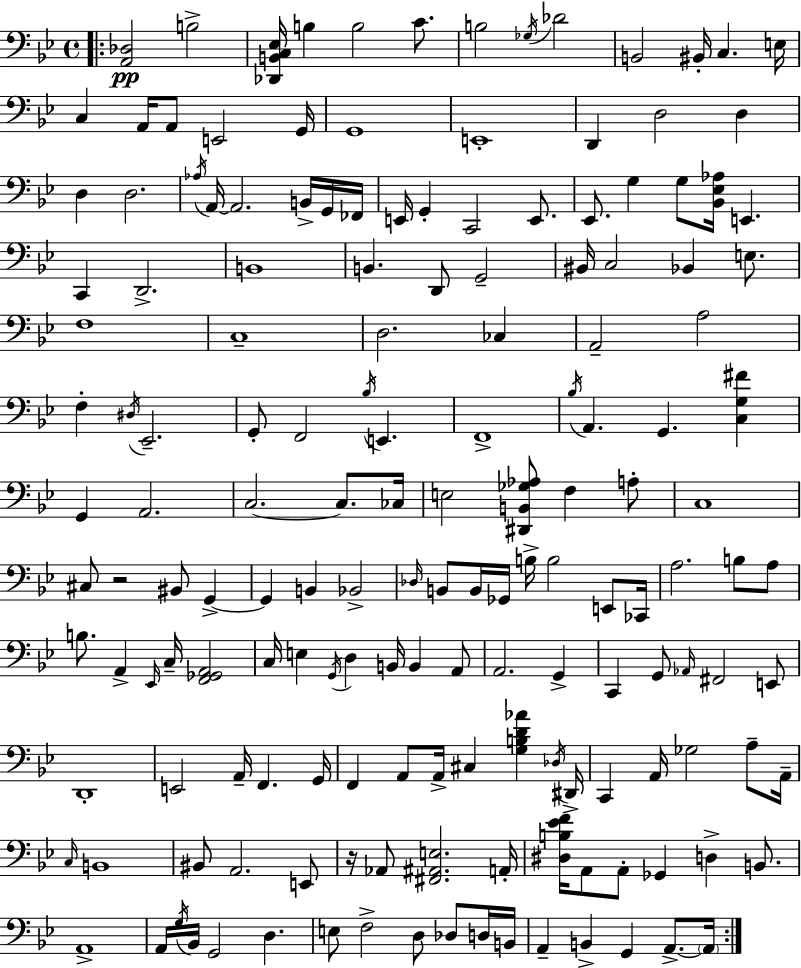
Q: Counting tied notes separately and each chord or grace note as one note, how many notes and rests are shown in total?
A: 164